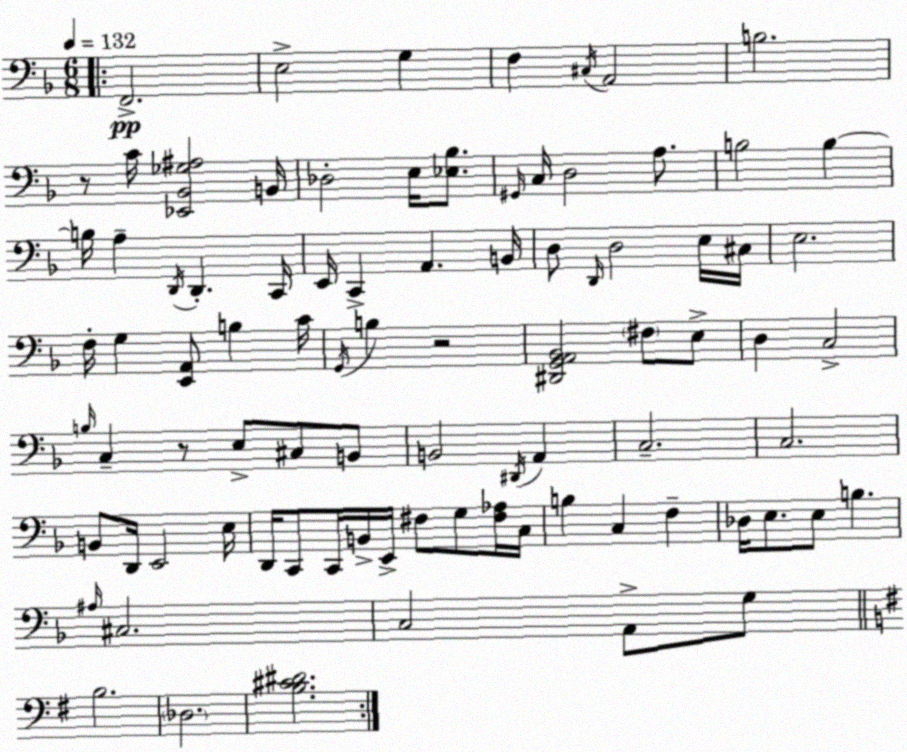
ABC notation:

X:1
T:
M:6/8
L:1/8
Q:1/4=132
K:Dm clef=bass
|: !pp!!accent!F,,6 | !accent!E,4 G,2 | F,2 {/^C,/2} A,,4 | =B,6 |
z C/2 [_E,,B,,_G,^A,]4 =B,,/2 | ._D,4 E,/2 [_E,B,]3/2 | {^G,,/2} C,/2 D,4 A,3/2 | =B,4 =B,2- |
=B,/2 !tenuto!A,2 {/D,,/2} .D,,3 C,,/2 | E,,/2 !accent!C,,2 A,,3 =B,,/2 | D, {D,,/2} D,4 E,/2 ^C,/2 | E,6 |
.F,/2 G,2 [E,,A,,] =B,2 C/2 | {/G,,/2} =B,2 z4 | [^D,,G,,A,,B,,]4 ^F, !accent!E, | D,2 !accent!C,4 |
{=B,/2} !tenuto!C,2 z !accent!E, ^C, =B,, | =B,,4 {/^D,,/2} A,,2 | !tenuto!C,6 | C,6 |
=B,, D,,/2 E,,4 E,/2 | D,,/2 C,, C,,/2 !accent!=B,,/2 !accent!E,,/2 ^F, G, [^F,_A,]/2 C,/2 | =B,2 C,2 !tenuto!F,2 | _D,/2 E,3/2 E, =B,3 |
{^A,/2} ^C,6 | C,4 !accent!A,, G, ||
K:G clef=bass
B,6 | _D,6 | [B,^C^D]6 :|